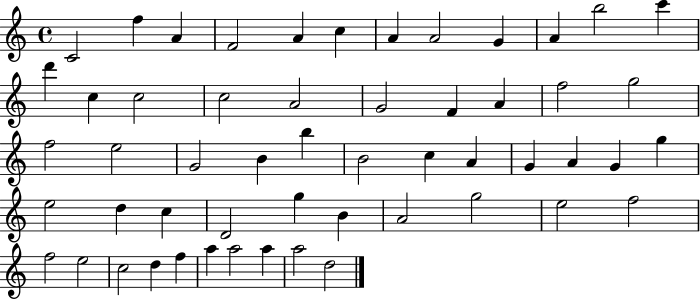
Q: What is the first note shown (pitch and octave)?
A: C4